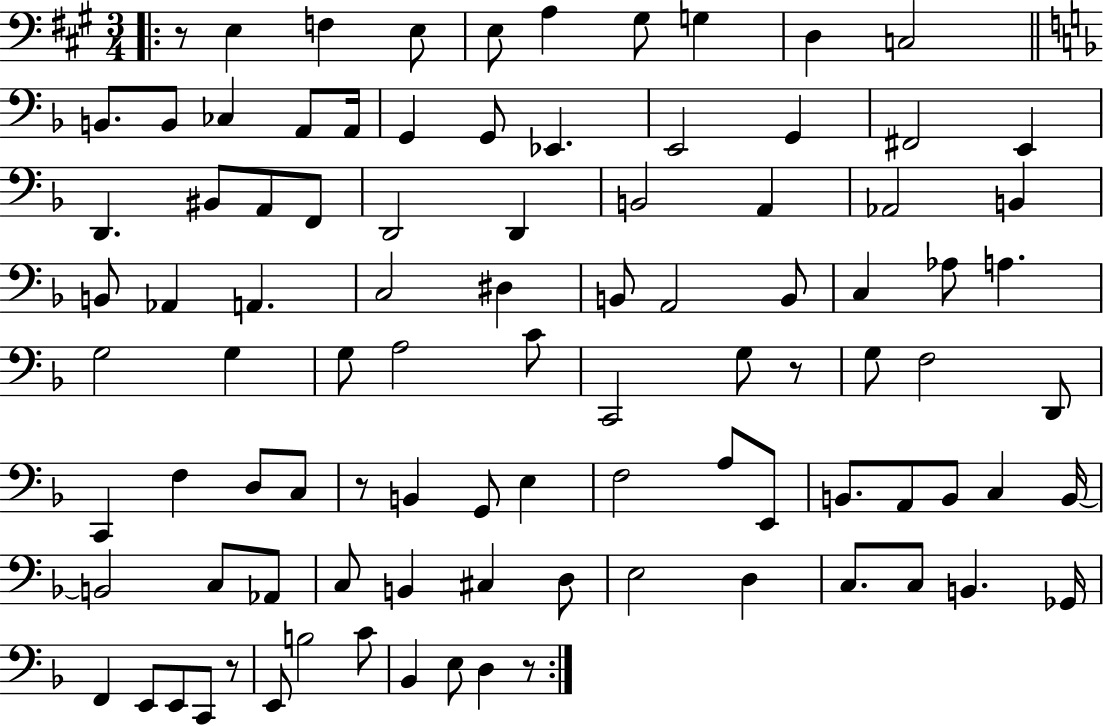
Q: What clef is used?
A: bass